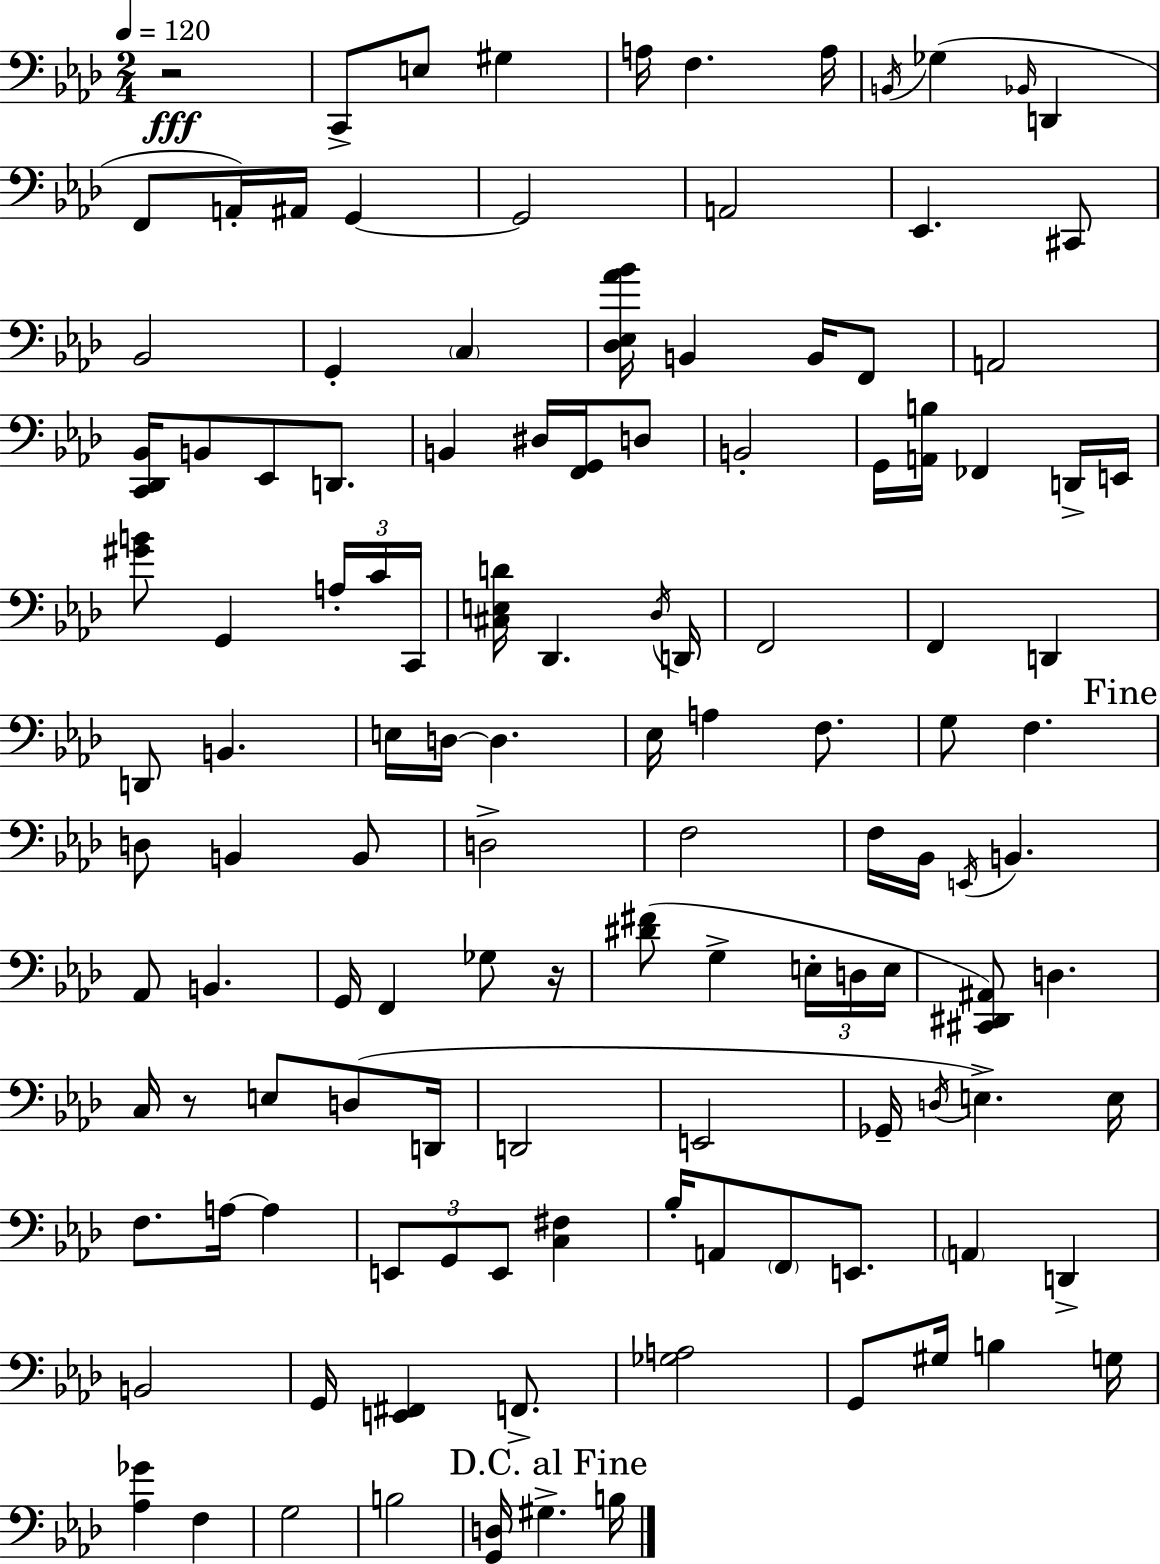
X:1
T:
M:2/4
L:1/8
Q:1/4=120
K:Ab clef=bass
!fff!z4 | !accent!C,, =E, ^G,2 | =A,/2 F,3 =A,/2 | {/=B,,/2} (_G,2 {_B,,/2} =D,,2 |
F,, .=A,,/2) ^A,,/2 G,,2- | G,,4 | =A,,4 | E,,3 ^C,, |
B,,4 | .G,,2 C,2 | [D,E,AB]/2 =B,,2 =B,,/2 F,, | =A,,4 |
[C,,D,,B,,]/2 =B,, E,, =D,,3/2 | =B,,2 ^D,/2 [F,,G,,]/2 =D, | .=B,,4 | G,,/2 [=A,,=B,]/2 _F,,2 !accent!=D,,/2 =E,,/2 |
[^G=B] =G,,2 (3.=A,/2 C/2 C,,/2 | [^C,=E,=D]/2 _D,,3 {/_D,/2} =D,,/2 | F,,4 | F,,2 =D,,2 |
=D,, =B,,3 | =E,/2 =D,/2- =D,3 | E,/2 =A,2 F,3/2 | G, F,3 "^Fine"|
=D, =B,,2 =B,, | !accent!=D,4 | F,4 | F,/2 B,,/2 {/=E,,/2} =B,,3 |
A,, =B,,3 | G,,/2 F,,2 _G, z/2 | ([^D^F] !accent!G,2 (3.=E,/2 =D,/2 =E,/2 | [^C,,^D,,^A,,]) =D,3 |
C,/2 z =E, (=D, =D,,/2 | =D,,4 | =E,,4 | !tenuto!_G,,/2 {/=D,/2} !accent!=E,3) =E,/2 |
F,3/2 =A,/2- =A,2 | (3=E,, G,, =E,, [C,^F,]2 | .B,/2 =A,, F,, =E,,3/2 | =A,,2 !accent!=D,,2 |
=B,,4 | G,,/2 [=E,,^F,,]2 !accent!=F,,3/2 | [_G,=A,]4 | G,, ^G,/2 =B,2 =G,/2 |
[A,_G]2 F,2 | G,4 | =B,4 | [G,,=D,]/2 !accent!^G,3 =B,/2 "^D.C. al Fine"|]